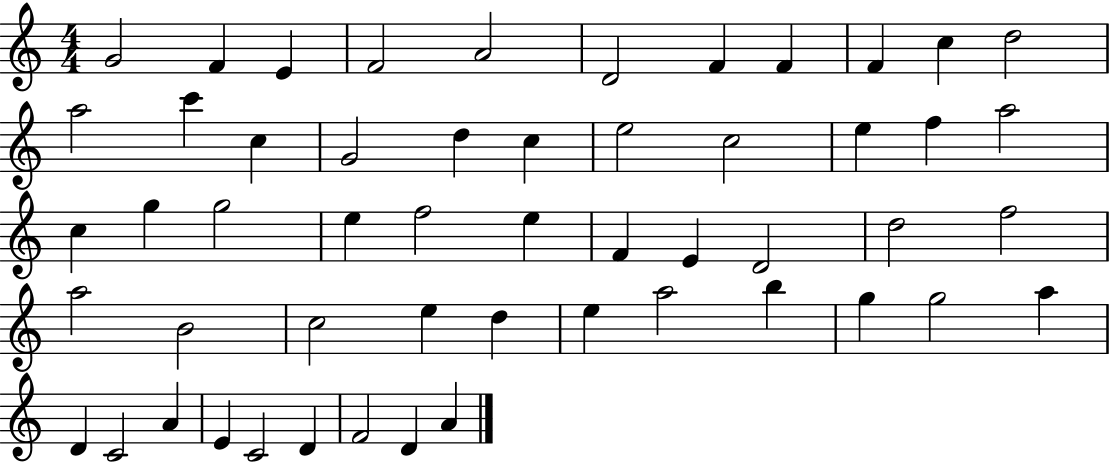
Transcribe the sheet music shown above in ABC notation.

X:1
T:
M:4/4
L:1/8
K:C
G4 F2 E2 | F4 A4 | D4 F2 F2 | F2 c2 d4 |
a4 c'2 c2 | G4 d2 c2 | e4 c4 | e2 f2 a4 |
c2 g2 g4 | e2 f4 e2 | F2 E2 D4 | d4 f4 |
a4 B4 | c4 e2 d2 | e2 a4 b2 | g2 g4 a2 |
D2 C4 A2 | E2 C4 D2 | F4 D2 A2 |]